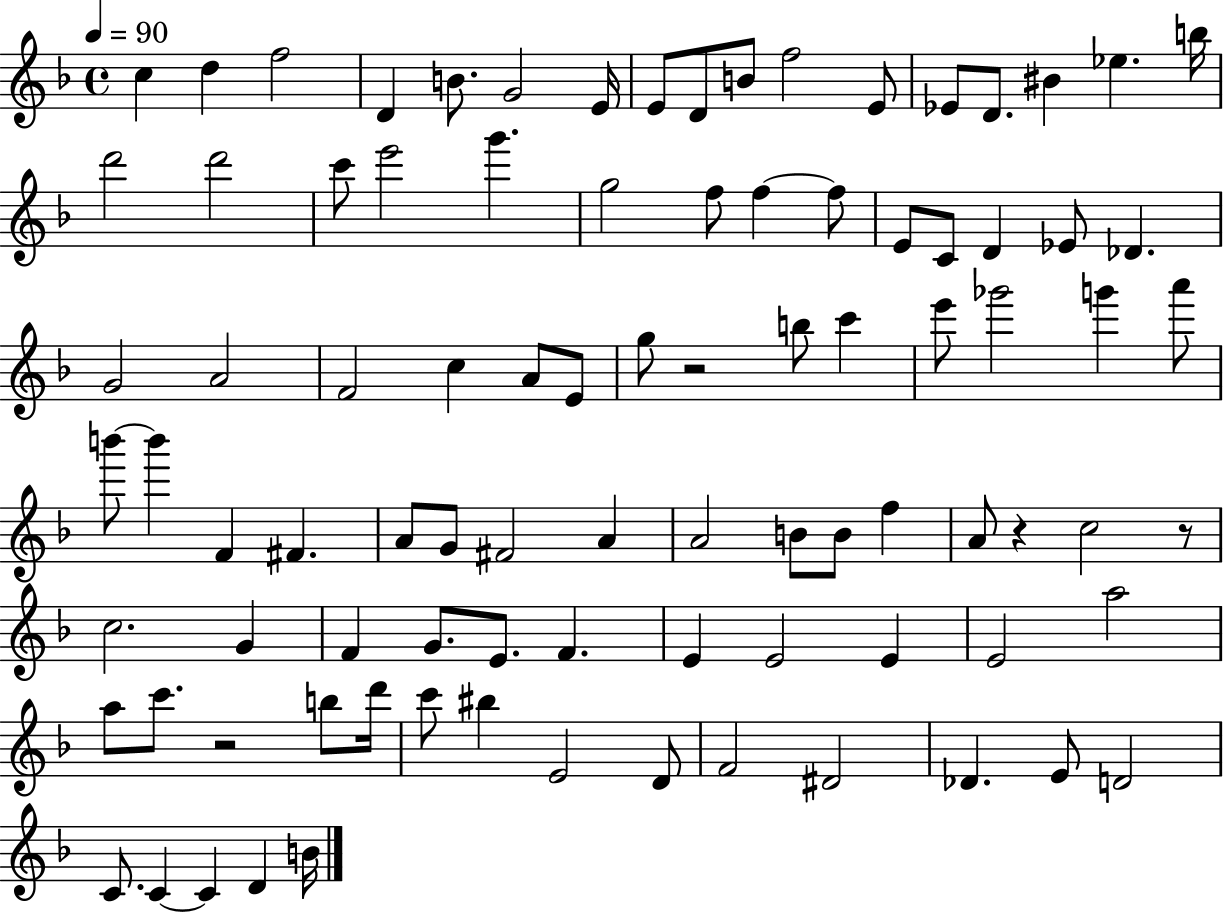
X:1
T:
M:C
L:1/8
Q:1/4=90
K:F
c2 d2 f4 | D2 =B3/2 G4 E/2 | E D =B f4 E | _E D3/2 ^B2 _e3 =b/2 |
d'4 d'4 | c' e'4 g'3 | g4 f f2- f | E C D2 _E _D3 |
G4 A4 | F4 c2 A E | g z4 =b c'2 | e' _g'4 =g'2 a' |
=b'- =b'2 F2 ^F3 | A G ^F4 A2 | A4 =B =B f2 | A z2 c4 z |
c6 G2 | F2 G3/2 E3/2 F3 | E2 E4 E2 | E4 a4 |
a c'3/2 z4 =b d'/2 | c' ^b2 E4 D | F4 ^D4 | _D3 E =D4 |
C3/2 C2- C2 D2 =B/2 |]